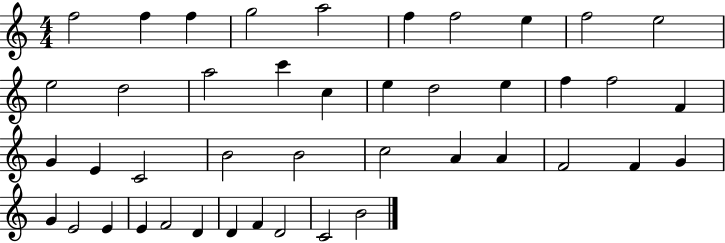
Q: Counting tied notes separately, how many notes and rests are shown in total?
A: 43